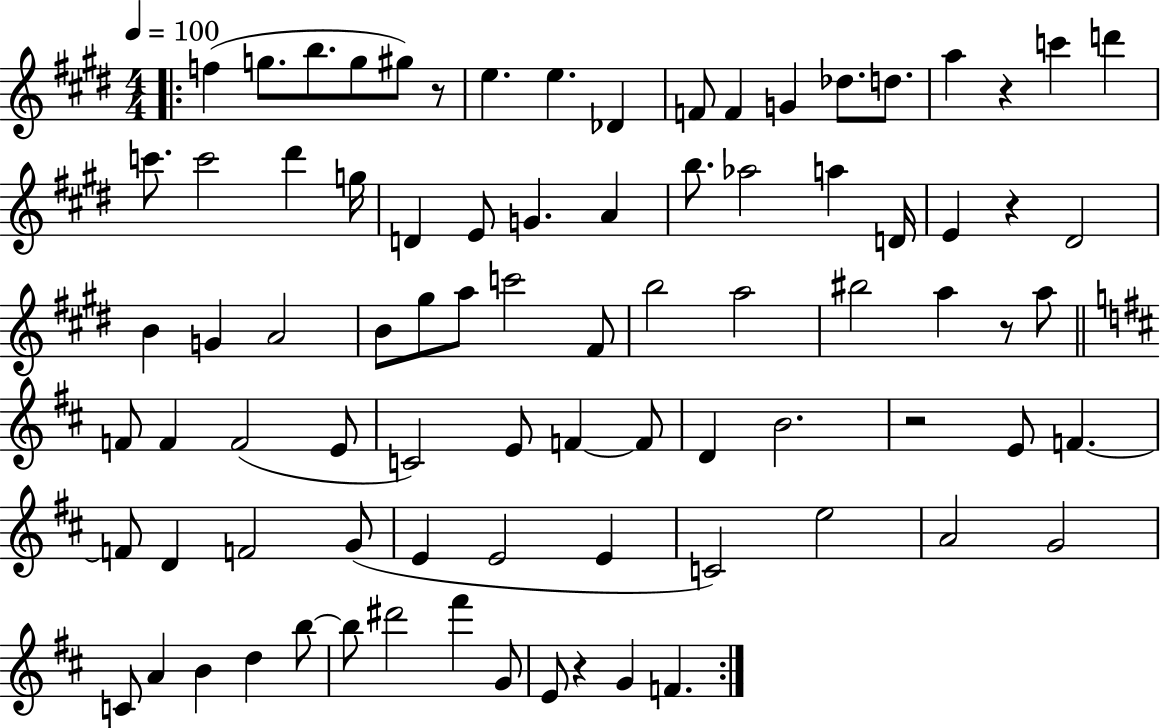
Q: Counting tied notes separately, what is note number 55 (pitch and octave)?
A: F4